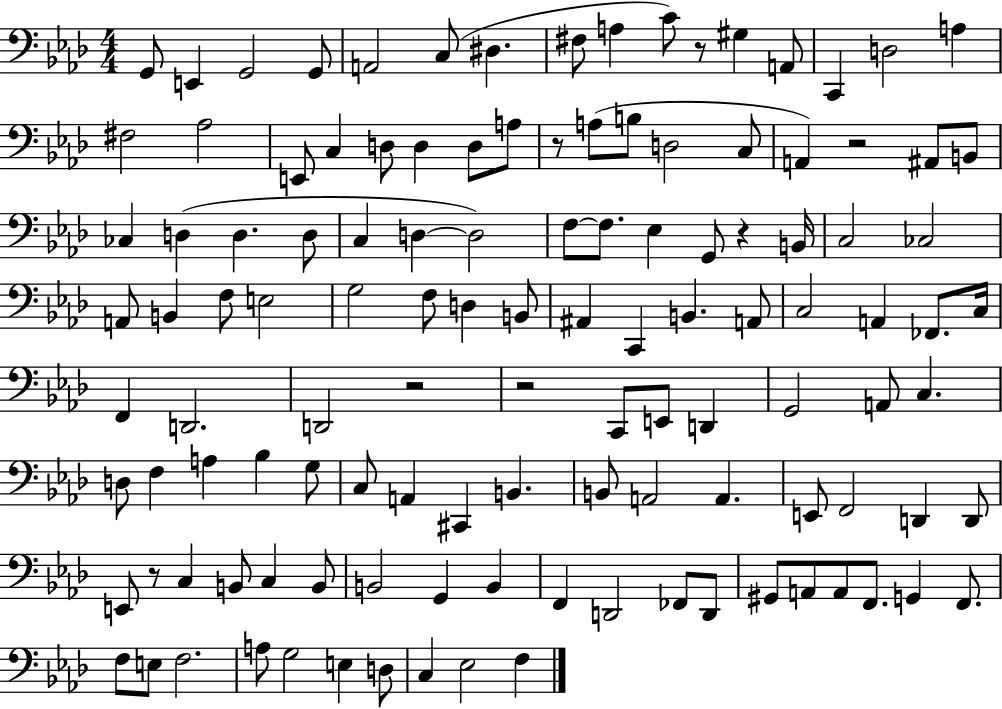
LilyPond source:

{
  \clef bass
  \numericTimeSignature
  \time 4/4
  \key aes \major
  g,8 e,4 g,2 g,8 | a,2 c8( dis4. | fis8 a4 c'8) r8 gis4 a,8 | c,4 d2 a4 | \break fis2 aes2 | e,8 c4 d8 d4 d8 a8 | r8 a8( b8 d2 c8 | a,4) r2 ais,8 b,8 | \break ces4 d4( d4. d8 | c4 d4~ d2) | f8~ f8. ees4 g,8 r4 b,16 | c2 ces2 | \break a,8 b,4 f8 e2 | g2 f8 d4 b,8 | ais,4 c,4 b,4. a,8 | c2 a,4 fes,8. c16 | \break f,4 d,2. | d,2 r2 | r2 c,8 e,8 d,4 | g,2 a,8 c4. | \break d8 f4 a4 bes4 g8 | c8 a,4 cis,4 b,4. | b,8 a,2 a,4. | e,8 f,2 d,4 d,8 | \break e,8 r8 c4 b,8 c4 b,8 | b,2 g,4 b,4 | f,4 d,2 fes,8 d,8 | gis,8 a,8 a,8 f,8. g,4 f,8. | \break f8 e8 f2. | a8 g2 e4 d8 | c4 ees2 f4 | \bar "|."
}